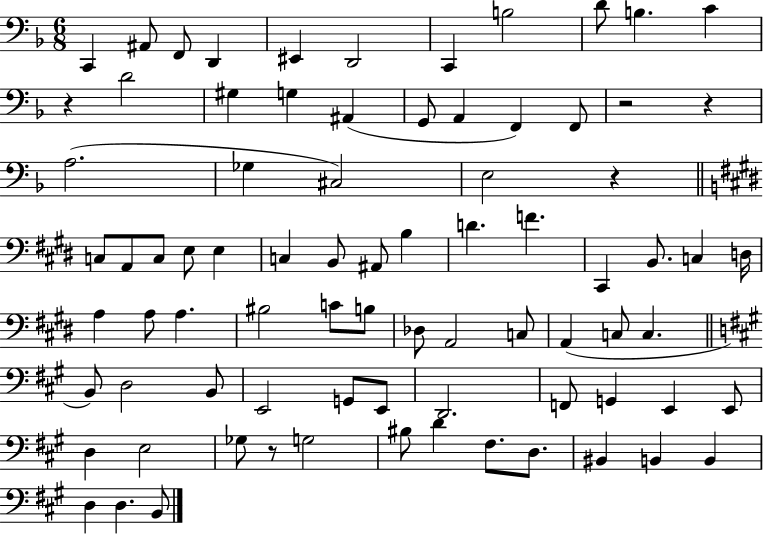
{
  \clef bass
  \numericTimeSignature
  \time 6/8
  \key f \major
  c,4 ais,8 f,8 d,4 | eis,4 d,2 | c,4 b2 | d'8 b4. c'4 | \break r4 d'2 | gis4 g4 ais,4( | g,8 a,4 f,4) f,8 | r2 r4 | \break a2.( | ges4 cis2) | e2 r4 | \bar "||" \break \key e \major c8 a,8 c8 e8 e4 | c4 b,8 ais,8 b4 | d'4. f'4. | cis,4 b,8. c4 d16 | \break a4 a8 a4. | bis2 c'8 b8 | des8 a,2 c8 | a,4( c8 c4. | \break \bar "||" \break \key a \major b,8) d2 b,8 | e,2 g,8 e,8 | d,2. | f,8 g,4 e,4 e,8 | \break d4 e2 | ges8 r8 g2 | bis8 d'4 fis8. d8. | bis,4 b,4 b,4 | \break d4 d4. b,8 | \bar "|."
}